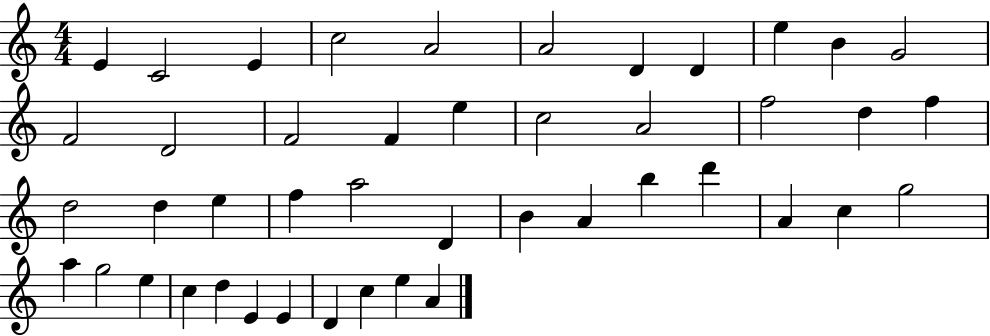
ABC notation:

X:1
T:
M:4/4
L:1/8
K:C
E2 C4 E2 | c4 A4 | A4 D2 D2 | e2 B2 G4 |
F4 D4 | F4 F2 e2 | c4 A4 | f4 d2 f2 |
d4 d2 e2 | f2 a4 D2 | B2 A2 b2 d'2 | A2 c2 g4 |
a2 g4 e2 | c2 d2 E2 E2 | D2 c2 e2 A2 |]